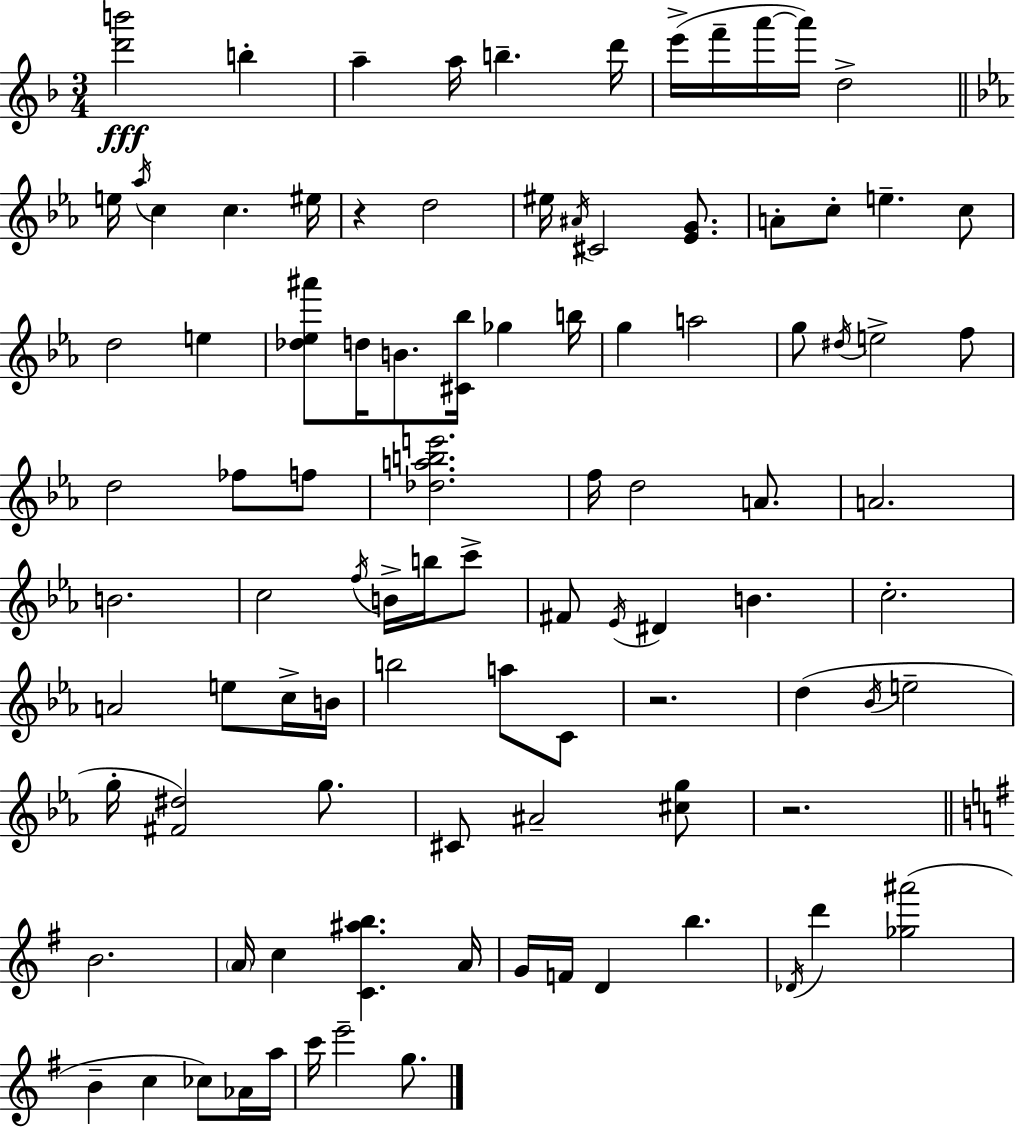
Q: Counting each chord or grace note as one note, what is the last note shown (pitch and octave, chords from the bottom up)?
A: G5